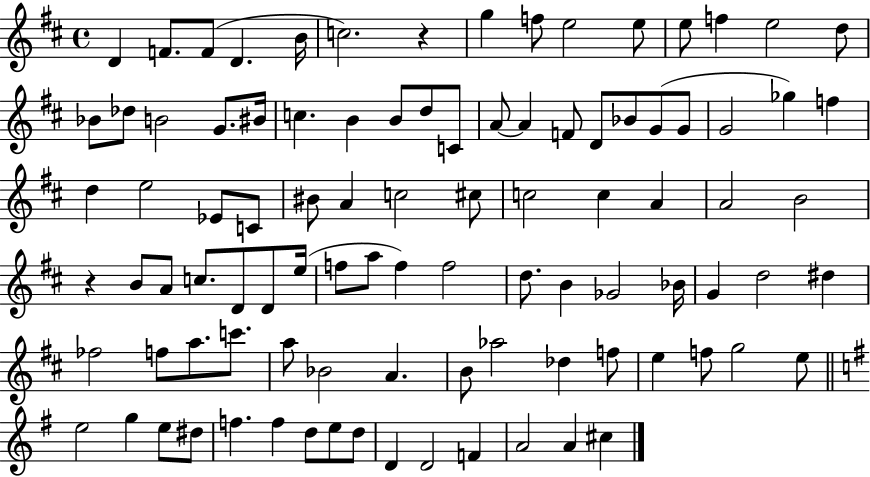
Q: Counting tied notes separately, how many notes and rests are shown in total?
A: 96